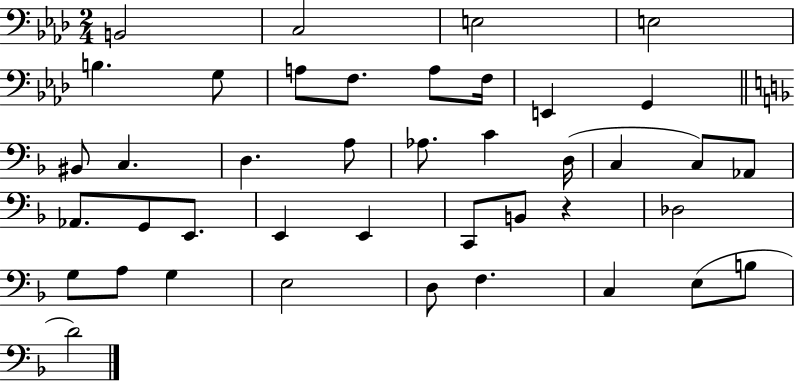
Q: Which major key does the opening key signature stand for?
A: Ab major